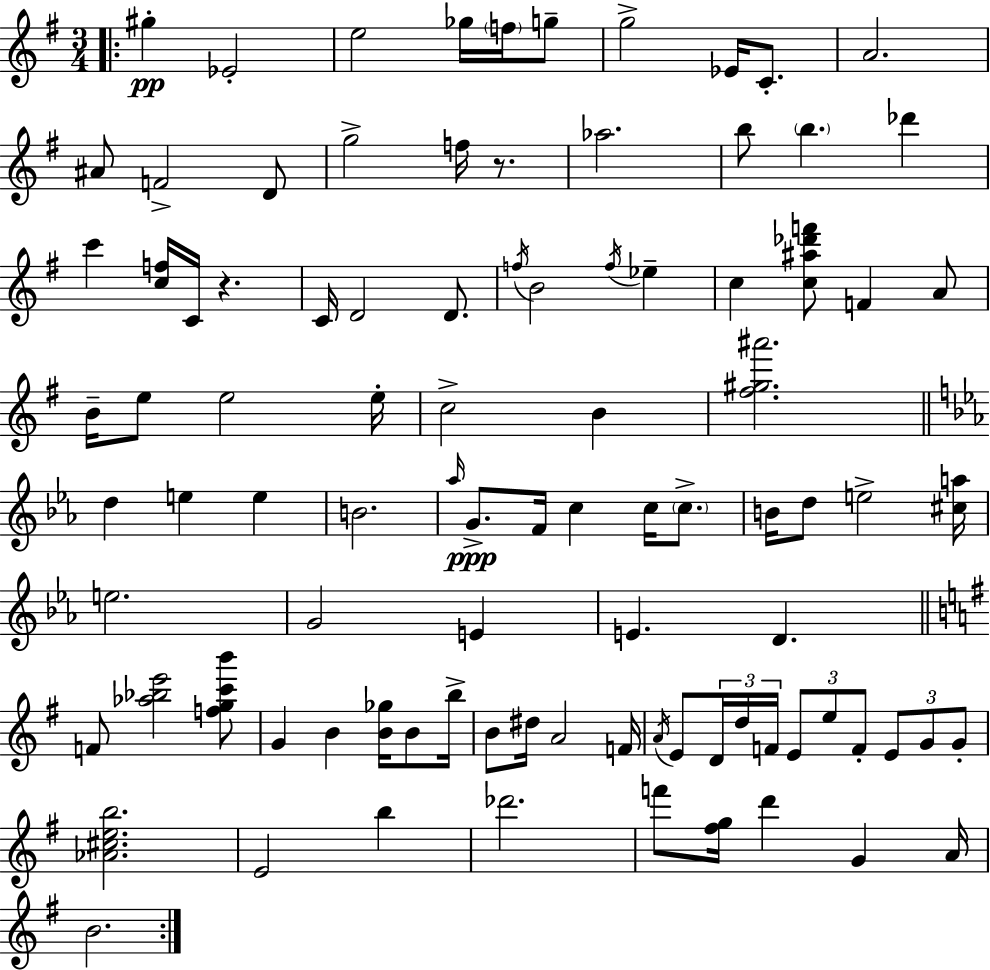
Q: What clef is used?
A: treble